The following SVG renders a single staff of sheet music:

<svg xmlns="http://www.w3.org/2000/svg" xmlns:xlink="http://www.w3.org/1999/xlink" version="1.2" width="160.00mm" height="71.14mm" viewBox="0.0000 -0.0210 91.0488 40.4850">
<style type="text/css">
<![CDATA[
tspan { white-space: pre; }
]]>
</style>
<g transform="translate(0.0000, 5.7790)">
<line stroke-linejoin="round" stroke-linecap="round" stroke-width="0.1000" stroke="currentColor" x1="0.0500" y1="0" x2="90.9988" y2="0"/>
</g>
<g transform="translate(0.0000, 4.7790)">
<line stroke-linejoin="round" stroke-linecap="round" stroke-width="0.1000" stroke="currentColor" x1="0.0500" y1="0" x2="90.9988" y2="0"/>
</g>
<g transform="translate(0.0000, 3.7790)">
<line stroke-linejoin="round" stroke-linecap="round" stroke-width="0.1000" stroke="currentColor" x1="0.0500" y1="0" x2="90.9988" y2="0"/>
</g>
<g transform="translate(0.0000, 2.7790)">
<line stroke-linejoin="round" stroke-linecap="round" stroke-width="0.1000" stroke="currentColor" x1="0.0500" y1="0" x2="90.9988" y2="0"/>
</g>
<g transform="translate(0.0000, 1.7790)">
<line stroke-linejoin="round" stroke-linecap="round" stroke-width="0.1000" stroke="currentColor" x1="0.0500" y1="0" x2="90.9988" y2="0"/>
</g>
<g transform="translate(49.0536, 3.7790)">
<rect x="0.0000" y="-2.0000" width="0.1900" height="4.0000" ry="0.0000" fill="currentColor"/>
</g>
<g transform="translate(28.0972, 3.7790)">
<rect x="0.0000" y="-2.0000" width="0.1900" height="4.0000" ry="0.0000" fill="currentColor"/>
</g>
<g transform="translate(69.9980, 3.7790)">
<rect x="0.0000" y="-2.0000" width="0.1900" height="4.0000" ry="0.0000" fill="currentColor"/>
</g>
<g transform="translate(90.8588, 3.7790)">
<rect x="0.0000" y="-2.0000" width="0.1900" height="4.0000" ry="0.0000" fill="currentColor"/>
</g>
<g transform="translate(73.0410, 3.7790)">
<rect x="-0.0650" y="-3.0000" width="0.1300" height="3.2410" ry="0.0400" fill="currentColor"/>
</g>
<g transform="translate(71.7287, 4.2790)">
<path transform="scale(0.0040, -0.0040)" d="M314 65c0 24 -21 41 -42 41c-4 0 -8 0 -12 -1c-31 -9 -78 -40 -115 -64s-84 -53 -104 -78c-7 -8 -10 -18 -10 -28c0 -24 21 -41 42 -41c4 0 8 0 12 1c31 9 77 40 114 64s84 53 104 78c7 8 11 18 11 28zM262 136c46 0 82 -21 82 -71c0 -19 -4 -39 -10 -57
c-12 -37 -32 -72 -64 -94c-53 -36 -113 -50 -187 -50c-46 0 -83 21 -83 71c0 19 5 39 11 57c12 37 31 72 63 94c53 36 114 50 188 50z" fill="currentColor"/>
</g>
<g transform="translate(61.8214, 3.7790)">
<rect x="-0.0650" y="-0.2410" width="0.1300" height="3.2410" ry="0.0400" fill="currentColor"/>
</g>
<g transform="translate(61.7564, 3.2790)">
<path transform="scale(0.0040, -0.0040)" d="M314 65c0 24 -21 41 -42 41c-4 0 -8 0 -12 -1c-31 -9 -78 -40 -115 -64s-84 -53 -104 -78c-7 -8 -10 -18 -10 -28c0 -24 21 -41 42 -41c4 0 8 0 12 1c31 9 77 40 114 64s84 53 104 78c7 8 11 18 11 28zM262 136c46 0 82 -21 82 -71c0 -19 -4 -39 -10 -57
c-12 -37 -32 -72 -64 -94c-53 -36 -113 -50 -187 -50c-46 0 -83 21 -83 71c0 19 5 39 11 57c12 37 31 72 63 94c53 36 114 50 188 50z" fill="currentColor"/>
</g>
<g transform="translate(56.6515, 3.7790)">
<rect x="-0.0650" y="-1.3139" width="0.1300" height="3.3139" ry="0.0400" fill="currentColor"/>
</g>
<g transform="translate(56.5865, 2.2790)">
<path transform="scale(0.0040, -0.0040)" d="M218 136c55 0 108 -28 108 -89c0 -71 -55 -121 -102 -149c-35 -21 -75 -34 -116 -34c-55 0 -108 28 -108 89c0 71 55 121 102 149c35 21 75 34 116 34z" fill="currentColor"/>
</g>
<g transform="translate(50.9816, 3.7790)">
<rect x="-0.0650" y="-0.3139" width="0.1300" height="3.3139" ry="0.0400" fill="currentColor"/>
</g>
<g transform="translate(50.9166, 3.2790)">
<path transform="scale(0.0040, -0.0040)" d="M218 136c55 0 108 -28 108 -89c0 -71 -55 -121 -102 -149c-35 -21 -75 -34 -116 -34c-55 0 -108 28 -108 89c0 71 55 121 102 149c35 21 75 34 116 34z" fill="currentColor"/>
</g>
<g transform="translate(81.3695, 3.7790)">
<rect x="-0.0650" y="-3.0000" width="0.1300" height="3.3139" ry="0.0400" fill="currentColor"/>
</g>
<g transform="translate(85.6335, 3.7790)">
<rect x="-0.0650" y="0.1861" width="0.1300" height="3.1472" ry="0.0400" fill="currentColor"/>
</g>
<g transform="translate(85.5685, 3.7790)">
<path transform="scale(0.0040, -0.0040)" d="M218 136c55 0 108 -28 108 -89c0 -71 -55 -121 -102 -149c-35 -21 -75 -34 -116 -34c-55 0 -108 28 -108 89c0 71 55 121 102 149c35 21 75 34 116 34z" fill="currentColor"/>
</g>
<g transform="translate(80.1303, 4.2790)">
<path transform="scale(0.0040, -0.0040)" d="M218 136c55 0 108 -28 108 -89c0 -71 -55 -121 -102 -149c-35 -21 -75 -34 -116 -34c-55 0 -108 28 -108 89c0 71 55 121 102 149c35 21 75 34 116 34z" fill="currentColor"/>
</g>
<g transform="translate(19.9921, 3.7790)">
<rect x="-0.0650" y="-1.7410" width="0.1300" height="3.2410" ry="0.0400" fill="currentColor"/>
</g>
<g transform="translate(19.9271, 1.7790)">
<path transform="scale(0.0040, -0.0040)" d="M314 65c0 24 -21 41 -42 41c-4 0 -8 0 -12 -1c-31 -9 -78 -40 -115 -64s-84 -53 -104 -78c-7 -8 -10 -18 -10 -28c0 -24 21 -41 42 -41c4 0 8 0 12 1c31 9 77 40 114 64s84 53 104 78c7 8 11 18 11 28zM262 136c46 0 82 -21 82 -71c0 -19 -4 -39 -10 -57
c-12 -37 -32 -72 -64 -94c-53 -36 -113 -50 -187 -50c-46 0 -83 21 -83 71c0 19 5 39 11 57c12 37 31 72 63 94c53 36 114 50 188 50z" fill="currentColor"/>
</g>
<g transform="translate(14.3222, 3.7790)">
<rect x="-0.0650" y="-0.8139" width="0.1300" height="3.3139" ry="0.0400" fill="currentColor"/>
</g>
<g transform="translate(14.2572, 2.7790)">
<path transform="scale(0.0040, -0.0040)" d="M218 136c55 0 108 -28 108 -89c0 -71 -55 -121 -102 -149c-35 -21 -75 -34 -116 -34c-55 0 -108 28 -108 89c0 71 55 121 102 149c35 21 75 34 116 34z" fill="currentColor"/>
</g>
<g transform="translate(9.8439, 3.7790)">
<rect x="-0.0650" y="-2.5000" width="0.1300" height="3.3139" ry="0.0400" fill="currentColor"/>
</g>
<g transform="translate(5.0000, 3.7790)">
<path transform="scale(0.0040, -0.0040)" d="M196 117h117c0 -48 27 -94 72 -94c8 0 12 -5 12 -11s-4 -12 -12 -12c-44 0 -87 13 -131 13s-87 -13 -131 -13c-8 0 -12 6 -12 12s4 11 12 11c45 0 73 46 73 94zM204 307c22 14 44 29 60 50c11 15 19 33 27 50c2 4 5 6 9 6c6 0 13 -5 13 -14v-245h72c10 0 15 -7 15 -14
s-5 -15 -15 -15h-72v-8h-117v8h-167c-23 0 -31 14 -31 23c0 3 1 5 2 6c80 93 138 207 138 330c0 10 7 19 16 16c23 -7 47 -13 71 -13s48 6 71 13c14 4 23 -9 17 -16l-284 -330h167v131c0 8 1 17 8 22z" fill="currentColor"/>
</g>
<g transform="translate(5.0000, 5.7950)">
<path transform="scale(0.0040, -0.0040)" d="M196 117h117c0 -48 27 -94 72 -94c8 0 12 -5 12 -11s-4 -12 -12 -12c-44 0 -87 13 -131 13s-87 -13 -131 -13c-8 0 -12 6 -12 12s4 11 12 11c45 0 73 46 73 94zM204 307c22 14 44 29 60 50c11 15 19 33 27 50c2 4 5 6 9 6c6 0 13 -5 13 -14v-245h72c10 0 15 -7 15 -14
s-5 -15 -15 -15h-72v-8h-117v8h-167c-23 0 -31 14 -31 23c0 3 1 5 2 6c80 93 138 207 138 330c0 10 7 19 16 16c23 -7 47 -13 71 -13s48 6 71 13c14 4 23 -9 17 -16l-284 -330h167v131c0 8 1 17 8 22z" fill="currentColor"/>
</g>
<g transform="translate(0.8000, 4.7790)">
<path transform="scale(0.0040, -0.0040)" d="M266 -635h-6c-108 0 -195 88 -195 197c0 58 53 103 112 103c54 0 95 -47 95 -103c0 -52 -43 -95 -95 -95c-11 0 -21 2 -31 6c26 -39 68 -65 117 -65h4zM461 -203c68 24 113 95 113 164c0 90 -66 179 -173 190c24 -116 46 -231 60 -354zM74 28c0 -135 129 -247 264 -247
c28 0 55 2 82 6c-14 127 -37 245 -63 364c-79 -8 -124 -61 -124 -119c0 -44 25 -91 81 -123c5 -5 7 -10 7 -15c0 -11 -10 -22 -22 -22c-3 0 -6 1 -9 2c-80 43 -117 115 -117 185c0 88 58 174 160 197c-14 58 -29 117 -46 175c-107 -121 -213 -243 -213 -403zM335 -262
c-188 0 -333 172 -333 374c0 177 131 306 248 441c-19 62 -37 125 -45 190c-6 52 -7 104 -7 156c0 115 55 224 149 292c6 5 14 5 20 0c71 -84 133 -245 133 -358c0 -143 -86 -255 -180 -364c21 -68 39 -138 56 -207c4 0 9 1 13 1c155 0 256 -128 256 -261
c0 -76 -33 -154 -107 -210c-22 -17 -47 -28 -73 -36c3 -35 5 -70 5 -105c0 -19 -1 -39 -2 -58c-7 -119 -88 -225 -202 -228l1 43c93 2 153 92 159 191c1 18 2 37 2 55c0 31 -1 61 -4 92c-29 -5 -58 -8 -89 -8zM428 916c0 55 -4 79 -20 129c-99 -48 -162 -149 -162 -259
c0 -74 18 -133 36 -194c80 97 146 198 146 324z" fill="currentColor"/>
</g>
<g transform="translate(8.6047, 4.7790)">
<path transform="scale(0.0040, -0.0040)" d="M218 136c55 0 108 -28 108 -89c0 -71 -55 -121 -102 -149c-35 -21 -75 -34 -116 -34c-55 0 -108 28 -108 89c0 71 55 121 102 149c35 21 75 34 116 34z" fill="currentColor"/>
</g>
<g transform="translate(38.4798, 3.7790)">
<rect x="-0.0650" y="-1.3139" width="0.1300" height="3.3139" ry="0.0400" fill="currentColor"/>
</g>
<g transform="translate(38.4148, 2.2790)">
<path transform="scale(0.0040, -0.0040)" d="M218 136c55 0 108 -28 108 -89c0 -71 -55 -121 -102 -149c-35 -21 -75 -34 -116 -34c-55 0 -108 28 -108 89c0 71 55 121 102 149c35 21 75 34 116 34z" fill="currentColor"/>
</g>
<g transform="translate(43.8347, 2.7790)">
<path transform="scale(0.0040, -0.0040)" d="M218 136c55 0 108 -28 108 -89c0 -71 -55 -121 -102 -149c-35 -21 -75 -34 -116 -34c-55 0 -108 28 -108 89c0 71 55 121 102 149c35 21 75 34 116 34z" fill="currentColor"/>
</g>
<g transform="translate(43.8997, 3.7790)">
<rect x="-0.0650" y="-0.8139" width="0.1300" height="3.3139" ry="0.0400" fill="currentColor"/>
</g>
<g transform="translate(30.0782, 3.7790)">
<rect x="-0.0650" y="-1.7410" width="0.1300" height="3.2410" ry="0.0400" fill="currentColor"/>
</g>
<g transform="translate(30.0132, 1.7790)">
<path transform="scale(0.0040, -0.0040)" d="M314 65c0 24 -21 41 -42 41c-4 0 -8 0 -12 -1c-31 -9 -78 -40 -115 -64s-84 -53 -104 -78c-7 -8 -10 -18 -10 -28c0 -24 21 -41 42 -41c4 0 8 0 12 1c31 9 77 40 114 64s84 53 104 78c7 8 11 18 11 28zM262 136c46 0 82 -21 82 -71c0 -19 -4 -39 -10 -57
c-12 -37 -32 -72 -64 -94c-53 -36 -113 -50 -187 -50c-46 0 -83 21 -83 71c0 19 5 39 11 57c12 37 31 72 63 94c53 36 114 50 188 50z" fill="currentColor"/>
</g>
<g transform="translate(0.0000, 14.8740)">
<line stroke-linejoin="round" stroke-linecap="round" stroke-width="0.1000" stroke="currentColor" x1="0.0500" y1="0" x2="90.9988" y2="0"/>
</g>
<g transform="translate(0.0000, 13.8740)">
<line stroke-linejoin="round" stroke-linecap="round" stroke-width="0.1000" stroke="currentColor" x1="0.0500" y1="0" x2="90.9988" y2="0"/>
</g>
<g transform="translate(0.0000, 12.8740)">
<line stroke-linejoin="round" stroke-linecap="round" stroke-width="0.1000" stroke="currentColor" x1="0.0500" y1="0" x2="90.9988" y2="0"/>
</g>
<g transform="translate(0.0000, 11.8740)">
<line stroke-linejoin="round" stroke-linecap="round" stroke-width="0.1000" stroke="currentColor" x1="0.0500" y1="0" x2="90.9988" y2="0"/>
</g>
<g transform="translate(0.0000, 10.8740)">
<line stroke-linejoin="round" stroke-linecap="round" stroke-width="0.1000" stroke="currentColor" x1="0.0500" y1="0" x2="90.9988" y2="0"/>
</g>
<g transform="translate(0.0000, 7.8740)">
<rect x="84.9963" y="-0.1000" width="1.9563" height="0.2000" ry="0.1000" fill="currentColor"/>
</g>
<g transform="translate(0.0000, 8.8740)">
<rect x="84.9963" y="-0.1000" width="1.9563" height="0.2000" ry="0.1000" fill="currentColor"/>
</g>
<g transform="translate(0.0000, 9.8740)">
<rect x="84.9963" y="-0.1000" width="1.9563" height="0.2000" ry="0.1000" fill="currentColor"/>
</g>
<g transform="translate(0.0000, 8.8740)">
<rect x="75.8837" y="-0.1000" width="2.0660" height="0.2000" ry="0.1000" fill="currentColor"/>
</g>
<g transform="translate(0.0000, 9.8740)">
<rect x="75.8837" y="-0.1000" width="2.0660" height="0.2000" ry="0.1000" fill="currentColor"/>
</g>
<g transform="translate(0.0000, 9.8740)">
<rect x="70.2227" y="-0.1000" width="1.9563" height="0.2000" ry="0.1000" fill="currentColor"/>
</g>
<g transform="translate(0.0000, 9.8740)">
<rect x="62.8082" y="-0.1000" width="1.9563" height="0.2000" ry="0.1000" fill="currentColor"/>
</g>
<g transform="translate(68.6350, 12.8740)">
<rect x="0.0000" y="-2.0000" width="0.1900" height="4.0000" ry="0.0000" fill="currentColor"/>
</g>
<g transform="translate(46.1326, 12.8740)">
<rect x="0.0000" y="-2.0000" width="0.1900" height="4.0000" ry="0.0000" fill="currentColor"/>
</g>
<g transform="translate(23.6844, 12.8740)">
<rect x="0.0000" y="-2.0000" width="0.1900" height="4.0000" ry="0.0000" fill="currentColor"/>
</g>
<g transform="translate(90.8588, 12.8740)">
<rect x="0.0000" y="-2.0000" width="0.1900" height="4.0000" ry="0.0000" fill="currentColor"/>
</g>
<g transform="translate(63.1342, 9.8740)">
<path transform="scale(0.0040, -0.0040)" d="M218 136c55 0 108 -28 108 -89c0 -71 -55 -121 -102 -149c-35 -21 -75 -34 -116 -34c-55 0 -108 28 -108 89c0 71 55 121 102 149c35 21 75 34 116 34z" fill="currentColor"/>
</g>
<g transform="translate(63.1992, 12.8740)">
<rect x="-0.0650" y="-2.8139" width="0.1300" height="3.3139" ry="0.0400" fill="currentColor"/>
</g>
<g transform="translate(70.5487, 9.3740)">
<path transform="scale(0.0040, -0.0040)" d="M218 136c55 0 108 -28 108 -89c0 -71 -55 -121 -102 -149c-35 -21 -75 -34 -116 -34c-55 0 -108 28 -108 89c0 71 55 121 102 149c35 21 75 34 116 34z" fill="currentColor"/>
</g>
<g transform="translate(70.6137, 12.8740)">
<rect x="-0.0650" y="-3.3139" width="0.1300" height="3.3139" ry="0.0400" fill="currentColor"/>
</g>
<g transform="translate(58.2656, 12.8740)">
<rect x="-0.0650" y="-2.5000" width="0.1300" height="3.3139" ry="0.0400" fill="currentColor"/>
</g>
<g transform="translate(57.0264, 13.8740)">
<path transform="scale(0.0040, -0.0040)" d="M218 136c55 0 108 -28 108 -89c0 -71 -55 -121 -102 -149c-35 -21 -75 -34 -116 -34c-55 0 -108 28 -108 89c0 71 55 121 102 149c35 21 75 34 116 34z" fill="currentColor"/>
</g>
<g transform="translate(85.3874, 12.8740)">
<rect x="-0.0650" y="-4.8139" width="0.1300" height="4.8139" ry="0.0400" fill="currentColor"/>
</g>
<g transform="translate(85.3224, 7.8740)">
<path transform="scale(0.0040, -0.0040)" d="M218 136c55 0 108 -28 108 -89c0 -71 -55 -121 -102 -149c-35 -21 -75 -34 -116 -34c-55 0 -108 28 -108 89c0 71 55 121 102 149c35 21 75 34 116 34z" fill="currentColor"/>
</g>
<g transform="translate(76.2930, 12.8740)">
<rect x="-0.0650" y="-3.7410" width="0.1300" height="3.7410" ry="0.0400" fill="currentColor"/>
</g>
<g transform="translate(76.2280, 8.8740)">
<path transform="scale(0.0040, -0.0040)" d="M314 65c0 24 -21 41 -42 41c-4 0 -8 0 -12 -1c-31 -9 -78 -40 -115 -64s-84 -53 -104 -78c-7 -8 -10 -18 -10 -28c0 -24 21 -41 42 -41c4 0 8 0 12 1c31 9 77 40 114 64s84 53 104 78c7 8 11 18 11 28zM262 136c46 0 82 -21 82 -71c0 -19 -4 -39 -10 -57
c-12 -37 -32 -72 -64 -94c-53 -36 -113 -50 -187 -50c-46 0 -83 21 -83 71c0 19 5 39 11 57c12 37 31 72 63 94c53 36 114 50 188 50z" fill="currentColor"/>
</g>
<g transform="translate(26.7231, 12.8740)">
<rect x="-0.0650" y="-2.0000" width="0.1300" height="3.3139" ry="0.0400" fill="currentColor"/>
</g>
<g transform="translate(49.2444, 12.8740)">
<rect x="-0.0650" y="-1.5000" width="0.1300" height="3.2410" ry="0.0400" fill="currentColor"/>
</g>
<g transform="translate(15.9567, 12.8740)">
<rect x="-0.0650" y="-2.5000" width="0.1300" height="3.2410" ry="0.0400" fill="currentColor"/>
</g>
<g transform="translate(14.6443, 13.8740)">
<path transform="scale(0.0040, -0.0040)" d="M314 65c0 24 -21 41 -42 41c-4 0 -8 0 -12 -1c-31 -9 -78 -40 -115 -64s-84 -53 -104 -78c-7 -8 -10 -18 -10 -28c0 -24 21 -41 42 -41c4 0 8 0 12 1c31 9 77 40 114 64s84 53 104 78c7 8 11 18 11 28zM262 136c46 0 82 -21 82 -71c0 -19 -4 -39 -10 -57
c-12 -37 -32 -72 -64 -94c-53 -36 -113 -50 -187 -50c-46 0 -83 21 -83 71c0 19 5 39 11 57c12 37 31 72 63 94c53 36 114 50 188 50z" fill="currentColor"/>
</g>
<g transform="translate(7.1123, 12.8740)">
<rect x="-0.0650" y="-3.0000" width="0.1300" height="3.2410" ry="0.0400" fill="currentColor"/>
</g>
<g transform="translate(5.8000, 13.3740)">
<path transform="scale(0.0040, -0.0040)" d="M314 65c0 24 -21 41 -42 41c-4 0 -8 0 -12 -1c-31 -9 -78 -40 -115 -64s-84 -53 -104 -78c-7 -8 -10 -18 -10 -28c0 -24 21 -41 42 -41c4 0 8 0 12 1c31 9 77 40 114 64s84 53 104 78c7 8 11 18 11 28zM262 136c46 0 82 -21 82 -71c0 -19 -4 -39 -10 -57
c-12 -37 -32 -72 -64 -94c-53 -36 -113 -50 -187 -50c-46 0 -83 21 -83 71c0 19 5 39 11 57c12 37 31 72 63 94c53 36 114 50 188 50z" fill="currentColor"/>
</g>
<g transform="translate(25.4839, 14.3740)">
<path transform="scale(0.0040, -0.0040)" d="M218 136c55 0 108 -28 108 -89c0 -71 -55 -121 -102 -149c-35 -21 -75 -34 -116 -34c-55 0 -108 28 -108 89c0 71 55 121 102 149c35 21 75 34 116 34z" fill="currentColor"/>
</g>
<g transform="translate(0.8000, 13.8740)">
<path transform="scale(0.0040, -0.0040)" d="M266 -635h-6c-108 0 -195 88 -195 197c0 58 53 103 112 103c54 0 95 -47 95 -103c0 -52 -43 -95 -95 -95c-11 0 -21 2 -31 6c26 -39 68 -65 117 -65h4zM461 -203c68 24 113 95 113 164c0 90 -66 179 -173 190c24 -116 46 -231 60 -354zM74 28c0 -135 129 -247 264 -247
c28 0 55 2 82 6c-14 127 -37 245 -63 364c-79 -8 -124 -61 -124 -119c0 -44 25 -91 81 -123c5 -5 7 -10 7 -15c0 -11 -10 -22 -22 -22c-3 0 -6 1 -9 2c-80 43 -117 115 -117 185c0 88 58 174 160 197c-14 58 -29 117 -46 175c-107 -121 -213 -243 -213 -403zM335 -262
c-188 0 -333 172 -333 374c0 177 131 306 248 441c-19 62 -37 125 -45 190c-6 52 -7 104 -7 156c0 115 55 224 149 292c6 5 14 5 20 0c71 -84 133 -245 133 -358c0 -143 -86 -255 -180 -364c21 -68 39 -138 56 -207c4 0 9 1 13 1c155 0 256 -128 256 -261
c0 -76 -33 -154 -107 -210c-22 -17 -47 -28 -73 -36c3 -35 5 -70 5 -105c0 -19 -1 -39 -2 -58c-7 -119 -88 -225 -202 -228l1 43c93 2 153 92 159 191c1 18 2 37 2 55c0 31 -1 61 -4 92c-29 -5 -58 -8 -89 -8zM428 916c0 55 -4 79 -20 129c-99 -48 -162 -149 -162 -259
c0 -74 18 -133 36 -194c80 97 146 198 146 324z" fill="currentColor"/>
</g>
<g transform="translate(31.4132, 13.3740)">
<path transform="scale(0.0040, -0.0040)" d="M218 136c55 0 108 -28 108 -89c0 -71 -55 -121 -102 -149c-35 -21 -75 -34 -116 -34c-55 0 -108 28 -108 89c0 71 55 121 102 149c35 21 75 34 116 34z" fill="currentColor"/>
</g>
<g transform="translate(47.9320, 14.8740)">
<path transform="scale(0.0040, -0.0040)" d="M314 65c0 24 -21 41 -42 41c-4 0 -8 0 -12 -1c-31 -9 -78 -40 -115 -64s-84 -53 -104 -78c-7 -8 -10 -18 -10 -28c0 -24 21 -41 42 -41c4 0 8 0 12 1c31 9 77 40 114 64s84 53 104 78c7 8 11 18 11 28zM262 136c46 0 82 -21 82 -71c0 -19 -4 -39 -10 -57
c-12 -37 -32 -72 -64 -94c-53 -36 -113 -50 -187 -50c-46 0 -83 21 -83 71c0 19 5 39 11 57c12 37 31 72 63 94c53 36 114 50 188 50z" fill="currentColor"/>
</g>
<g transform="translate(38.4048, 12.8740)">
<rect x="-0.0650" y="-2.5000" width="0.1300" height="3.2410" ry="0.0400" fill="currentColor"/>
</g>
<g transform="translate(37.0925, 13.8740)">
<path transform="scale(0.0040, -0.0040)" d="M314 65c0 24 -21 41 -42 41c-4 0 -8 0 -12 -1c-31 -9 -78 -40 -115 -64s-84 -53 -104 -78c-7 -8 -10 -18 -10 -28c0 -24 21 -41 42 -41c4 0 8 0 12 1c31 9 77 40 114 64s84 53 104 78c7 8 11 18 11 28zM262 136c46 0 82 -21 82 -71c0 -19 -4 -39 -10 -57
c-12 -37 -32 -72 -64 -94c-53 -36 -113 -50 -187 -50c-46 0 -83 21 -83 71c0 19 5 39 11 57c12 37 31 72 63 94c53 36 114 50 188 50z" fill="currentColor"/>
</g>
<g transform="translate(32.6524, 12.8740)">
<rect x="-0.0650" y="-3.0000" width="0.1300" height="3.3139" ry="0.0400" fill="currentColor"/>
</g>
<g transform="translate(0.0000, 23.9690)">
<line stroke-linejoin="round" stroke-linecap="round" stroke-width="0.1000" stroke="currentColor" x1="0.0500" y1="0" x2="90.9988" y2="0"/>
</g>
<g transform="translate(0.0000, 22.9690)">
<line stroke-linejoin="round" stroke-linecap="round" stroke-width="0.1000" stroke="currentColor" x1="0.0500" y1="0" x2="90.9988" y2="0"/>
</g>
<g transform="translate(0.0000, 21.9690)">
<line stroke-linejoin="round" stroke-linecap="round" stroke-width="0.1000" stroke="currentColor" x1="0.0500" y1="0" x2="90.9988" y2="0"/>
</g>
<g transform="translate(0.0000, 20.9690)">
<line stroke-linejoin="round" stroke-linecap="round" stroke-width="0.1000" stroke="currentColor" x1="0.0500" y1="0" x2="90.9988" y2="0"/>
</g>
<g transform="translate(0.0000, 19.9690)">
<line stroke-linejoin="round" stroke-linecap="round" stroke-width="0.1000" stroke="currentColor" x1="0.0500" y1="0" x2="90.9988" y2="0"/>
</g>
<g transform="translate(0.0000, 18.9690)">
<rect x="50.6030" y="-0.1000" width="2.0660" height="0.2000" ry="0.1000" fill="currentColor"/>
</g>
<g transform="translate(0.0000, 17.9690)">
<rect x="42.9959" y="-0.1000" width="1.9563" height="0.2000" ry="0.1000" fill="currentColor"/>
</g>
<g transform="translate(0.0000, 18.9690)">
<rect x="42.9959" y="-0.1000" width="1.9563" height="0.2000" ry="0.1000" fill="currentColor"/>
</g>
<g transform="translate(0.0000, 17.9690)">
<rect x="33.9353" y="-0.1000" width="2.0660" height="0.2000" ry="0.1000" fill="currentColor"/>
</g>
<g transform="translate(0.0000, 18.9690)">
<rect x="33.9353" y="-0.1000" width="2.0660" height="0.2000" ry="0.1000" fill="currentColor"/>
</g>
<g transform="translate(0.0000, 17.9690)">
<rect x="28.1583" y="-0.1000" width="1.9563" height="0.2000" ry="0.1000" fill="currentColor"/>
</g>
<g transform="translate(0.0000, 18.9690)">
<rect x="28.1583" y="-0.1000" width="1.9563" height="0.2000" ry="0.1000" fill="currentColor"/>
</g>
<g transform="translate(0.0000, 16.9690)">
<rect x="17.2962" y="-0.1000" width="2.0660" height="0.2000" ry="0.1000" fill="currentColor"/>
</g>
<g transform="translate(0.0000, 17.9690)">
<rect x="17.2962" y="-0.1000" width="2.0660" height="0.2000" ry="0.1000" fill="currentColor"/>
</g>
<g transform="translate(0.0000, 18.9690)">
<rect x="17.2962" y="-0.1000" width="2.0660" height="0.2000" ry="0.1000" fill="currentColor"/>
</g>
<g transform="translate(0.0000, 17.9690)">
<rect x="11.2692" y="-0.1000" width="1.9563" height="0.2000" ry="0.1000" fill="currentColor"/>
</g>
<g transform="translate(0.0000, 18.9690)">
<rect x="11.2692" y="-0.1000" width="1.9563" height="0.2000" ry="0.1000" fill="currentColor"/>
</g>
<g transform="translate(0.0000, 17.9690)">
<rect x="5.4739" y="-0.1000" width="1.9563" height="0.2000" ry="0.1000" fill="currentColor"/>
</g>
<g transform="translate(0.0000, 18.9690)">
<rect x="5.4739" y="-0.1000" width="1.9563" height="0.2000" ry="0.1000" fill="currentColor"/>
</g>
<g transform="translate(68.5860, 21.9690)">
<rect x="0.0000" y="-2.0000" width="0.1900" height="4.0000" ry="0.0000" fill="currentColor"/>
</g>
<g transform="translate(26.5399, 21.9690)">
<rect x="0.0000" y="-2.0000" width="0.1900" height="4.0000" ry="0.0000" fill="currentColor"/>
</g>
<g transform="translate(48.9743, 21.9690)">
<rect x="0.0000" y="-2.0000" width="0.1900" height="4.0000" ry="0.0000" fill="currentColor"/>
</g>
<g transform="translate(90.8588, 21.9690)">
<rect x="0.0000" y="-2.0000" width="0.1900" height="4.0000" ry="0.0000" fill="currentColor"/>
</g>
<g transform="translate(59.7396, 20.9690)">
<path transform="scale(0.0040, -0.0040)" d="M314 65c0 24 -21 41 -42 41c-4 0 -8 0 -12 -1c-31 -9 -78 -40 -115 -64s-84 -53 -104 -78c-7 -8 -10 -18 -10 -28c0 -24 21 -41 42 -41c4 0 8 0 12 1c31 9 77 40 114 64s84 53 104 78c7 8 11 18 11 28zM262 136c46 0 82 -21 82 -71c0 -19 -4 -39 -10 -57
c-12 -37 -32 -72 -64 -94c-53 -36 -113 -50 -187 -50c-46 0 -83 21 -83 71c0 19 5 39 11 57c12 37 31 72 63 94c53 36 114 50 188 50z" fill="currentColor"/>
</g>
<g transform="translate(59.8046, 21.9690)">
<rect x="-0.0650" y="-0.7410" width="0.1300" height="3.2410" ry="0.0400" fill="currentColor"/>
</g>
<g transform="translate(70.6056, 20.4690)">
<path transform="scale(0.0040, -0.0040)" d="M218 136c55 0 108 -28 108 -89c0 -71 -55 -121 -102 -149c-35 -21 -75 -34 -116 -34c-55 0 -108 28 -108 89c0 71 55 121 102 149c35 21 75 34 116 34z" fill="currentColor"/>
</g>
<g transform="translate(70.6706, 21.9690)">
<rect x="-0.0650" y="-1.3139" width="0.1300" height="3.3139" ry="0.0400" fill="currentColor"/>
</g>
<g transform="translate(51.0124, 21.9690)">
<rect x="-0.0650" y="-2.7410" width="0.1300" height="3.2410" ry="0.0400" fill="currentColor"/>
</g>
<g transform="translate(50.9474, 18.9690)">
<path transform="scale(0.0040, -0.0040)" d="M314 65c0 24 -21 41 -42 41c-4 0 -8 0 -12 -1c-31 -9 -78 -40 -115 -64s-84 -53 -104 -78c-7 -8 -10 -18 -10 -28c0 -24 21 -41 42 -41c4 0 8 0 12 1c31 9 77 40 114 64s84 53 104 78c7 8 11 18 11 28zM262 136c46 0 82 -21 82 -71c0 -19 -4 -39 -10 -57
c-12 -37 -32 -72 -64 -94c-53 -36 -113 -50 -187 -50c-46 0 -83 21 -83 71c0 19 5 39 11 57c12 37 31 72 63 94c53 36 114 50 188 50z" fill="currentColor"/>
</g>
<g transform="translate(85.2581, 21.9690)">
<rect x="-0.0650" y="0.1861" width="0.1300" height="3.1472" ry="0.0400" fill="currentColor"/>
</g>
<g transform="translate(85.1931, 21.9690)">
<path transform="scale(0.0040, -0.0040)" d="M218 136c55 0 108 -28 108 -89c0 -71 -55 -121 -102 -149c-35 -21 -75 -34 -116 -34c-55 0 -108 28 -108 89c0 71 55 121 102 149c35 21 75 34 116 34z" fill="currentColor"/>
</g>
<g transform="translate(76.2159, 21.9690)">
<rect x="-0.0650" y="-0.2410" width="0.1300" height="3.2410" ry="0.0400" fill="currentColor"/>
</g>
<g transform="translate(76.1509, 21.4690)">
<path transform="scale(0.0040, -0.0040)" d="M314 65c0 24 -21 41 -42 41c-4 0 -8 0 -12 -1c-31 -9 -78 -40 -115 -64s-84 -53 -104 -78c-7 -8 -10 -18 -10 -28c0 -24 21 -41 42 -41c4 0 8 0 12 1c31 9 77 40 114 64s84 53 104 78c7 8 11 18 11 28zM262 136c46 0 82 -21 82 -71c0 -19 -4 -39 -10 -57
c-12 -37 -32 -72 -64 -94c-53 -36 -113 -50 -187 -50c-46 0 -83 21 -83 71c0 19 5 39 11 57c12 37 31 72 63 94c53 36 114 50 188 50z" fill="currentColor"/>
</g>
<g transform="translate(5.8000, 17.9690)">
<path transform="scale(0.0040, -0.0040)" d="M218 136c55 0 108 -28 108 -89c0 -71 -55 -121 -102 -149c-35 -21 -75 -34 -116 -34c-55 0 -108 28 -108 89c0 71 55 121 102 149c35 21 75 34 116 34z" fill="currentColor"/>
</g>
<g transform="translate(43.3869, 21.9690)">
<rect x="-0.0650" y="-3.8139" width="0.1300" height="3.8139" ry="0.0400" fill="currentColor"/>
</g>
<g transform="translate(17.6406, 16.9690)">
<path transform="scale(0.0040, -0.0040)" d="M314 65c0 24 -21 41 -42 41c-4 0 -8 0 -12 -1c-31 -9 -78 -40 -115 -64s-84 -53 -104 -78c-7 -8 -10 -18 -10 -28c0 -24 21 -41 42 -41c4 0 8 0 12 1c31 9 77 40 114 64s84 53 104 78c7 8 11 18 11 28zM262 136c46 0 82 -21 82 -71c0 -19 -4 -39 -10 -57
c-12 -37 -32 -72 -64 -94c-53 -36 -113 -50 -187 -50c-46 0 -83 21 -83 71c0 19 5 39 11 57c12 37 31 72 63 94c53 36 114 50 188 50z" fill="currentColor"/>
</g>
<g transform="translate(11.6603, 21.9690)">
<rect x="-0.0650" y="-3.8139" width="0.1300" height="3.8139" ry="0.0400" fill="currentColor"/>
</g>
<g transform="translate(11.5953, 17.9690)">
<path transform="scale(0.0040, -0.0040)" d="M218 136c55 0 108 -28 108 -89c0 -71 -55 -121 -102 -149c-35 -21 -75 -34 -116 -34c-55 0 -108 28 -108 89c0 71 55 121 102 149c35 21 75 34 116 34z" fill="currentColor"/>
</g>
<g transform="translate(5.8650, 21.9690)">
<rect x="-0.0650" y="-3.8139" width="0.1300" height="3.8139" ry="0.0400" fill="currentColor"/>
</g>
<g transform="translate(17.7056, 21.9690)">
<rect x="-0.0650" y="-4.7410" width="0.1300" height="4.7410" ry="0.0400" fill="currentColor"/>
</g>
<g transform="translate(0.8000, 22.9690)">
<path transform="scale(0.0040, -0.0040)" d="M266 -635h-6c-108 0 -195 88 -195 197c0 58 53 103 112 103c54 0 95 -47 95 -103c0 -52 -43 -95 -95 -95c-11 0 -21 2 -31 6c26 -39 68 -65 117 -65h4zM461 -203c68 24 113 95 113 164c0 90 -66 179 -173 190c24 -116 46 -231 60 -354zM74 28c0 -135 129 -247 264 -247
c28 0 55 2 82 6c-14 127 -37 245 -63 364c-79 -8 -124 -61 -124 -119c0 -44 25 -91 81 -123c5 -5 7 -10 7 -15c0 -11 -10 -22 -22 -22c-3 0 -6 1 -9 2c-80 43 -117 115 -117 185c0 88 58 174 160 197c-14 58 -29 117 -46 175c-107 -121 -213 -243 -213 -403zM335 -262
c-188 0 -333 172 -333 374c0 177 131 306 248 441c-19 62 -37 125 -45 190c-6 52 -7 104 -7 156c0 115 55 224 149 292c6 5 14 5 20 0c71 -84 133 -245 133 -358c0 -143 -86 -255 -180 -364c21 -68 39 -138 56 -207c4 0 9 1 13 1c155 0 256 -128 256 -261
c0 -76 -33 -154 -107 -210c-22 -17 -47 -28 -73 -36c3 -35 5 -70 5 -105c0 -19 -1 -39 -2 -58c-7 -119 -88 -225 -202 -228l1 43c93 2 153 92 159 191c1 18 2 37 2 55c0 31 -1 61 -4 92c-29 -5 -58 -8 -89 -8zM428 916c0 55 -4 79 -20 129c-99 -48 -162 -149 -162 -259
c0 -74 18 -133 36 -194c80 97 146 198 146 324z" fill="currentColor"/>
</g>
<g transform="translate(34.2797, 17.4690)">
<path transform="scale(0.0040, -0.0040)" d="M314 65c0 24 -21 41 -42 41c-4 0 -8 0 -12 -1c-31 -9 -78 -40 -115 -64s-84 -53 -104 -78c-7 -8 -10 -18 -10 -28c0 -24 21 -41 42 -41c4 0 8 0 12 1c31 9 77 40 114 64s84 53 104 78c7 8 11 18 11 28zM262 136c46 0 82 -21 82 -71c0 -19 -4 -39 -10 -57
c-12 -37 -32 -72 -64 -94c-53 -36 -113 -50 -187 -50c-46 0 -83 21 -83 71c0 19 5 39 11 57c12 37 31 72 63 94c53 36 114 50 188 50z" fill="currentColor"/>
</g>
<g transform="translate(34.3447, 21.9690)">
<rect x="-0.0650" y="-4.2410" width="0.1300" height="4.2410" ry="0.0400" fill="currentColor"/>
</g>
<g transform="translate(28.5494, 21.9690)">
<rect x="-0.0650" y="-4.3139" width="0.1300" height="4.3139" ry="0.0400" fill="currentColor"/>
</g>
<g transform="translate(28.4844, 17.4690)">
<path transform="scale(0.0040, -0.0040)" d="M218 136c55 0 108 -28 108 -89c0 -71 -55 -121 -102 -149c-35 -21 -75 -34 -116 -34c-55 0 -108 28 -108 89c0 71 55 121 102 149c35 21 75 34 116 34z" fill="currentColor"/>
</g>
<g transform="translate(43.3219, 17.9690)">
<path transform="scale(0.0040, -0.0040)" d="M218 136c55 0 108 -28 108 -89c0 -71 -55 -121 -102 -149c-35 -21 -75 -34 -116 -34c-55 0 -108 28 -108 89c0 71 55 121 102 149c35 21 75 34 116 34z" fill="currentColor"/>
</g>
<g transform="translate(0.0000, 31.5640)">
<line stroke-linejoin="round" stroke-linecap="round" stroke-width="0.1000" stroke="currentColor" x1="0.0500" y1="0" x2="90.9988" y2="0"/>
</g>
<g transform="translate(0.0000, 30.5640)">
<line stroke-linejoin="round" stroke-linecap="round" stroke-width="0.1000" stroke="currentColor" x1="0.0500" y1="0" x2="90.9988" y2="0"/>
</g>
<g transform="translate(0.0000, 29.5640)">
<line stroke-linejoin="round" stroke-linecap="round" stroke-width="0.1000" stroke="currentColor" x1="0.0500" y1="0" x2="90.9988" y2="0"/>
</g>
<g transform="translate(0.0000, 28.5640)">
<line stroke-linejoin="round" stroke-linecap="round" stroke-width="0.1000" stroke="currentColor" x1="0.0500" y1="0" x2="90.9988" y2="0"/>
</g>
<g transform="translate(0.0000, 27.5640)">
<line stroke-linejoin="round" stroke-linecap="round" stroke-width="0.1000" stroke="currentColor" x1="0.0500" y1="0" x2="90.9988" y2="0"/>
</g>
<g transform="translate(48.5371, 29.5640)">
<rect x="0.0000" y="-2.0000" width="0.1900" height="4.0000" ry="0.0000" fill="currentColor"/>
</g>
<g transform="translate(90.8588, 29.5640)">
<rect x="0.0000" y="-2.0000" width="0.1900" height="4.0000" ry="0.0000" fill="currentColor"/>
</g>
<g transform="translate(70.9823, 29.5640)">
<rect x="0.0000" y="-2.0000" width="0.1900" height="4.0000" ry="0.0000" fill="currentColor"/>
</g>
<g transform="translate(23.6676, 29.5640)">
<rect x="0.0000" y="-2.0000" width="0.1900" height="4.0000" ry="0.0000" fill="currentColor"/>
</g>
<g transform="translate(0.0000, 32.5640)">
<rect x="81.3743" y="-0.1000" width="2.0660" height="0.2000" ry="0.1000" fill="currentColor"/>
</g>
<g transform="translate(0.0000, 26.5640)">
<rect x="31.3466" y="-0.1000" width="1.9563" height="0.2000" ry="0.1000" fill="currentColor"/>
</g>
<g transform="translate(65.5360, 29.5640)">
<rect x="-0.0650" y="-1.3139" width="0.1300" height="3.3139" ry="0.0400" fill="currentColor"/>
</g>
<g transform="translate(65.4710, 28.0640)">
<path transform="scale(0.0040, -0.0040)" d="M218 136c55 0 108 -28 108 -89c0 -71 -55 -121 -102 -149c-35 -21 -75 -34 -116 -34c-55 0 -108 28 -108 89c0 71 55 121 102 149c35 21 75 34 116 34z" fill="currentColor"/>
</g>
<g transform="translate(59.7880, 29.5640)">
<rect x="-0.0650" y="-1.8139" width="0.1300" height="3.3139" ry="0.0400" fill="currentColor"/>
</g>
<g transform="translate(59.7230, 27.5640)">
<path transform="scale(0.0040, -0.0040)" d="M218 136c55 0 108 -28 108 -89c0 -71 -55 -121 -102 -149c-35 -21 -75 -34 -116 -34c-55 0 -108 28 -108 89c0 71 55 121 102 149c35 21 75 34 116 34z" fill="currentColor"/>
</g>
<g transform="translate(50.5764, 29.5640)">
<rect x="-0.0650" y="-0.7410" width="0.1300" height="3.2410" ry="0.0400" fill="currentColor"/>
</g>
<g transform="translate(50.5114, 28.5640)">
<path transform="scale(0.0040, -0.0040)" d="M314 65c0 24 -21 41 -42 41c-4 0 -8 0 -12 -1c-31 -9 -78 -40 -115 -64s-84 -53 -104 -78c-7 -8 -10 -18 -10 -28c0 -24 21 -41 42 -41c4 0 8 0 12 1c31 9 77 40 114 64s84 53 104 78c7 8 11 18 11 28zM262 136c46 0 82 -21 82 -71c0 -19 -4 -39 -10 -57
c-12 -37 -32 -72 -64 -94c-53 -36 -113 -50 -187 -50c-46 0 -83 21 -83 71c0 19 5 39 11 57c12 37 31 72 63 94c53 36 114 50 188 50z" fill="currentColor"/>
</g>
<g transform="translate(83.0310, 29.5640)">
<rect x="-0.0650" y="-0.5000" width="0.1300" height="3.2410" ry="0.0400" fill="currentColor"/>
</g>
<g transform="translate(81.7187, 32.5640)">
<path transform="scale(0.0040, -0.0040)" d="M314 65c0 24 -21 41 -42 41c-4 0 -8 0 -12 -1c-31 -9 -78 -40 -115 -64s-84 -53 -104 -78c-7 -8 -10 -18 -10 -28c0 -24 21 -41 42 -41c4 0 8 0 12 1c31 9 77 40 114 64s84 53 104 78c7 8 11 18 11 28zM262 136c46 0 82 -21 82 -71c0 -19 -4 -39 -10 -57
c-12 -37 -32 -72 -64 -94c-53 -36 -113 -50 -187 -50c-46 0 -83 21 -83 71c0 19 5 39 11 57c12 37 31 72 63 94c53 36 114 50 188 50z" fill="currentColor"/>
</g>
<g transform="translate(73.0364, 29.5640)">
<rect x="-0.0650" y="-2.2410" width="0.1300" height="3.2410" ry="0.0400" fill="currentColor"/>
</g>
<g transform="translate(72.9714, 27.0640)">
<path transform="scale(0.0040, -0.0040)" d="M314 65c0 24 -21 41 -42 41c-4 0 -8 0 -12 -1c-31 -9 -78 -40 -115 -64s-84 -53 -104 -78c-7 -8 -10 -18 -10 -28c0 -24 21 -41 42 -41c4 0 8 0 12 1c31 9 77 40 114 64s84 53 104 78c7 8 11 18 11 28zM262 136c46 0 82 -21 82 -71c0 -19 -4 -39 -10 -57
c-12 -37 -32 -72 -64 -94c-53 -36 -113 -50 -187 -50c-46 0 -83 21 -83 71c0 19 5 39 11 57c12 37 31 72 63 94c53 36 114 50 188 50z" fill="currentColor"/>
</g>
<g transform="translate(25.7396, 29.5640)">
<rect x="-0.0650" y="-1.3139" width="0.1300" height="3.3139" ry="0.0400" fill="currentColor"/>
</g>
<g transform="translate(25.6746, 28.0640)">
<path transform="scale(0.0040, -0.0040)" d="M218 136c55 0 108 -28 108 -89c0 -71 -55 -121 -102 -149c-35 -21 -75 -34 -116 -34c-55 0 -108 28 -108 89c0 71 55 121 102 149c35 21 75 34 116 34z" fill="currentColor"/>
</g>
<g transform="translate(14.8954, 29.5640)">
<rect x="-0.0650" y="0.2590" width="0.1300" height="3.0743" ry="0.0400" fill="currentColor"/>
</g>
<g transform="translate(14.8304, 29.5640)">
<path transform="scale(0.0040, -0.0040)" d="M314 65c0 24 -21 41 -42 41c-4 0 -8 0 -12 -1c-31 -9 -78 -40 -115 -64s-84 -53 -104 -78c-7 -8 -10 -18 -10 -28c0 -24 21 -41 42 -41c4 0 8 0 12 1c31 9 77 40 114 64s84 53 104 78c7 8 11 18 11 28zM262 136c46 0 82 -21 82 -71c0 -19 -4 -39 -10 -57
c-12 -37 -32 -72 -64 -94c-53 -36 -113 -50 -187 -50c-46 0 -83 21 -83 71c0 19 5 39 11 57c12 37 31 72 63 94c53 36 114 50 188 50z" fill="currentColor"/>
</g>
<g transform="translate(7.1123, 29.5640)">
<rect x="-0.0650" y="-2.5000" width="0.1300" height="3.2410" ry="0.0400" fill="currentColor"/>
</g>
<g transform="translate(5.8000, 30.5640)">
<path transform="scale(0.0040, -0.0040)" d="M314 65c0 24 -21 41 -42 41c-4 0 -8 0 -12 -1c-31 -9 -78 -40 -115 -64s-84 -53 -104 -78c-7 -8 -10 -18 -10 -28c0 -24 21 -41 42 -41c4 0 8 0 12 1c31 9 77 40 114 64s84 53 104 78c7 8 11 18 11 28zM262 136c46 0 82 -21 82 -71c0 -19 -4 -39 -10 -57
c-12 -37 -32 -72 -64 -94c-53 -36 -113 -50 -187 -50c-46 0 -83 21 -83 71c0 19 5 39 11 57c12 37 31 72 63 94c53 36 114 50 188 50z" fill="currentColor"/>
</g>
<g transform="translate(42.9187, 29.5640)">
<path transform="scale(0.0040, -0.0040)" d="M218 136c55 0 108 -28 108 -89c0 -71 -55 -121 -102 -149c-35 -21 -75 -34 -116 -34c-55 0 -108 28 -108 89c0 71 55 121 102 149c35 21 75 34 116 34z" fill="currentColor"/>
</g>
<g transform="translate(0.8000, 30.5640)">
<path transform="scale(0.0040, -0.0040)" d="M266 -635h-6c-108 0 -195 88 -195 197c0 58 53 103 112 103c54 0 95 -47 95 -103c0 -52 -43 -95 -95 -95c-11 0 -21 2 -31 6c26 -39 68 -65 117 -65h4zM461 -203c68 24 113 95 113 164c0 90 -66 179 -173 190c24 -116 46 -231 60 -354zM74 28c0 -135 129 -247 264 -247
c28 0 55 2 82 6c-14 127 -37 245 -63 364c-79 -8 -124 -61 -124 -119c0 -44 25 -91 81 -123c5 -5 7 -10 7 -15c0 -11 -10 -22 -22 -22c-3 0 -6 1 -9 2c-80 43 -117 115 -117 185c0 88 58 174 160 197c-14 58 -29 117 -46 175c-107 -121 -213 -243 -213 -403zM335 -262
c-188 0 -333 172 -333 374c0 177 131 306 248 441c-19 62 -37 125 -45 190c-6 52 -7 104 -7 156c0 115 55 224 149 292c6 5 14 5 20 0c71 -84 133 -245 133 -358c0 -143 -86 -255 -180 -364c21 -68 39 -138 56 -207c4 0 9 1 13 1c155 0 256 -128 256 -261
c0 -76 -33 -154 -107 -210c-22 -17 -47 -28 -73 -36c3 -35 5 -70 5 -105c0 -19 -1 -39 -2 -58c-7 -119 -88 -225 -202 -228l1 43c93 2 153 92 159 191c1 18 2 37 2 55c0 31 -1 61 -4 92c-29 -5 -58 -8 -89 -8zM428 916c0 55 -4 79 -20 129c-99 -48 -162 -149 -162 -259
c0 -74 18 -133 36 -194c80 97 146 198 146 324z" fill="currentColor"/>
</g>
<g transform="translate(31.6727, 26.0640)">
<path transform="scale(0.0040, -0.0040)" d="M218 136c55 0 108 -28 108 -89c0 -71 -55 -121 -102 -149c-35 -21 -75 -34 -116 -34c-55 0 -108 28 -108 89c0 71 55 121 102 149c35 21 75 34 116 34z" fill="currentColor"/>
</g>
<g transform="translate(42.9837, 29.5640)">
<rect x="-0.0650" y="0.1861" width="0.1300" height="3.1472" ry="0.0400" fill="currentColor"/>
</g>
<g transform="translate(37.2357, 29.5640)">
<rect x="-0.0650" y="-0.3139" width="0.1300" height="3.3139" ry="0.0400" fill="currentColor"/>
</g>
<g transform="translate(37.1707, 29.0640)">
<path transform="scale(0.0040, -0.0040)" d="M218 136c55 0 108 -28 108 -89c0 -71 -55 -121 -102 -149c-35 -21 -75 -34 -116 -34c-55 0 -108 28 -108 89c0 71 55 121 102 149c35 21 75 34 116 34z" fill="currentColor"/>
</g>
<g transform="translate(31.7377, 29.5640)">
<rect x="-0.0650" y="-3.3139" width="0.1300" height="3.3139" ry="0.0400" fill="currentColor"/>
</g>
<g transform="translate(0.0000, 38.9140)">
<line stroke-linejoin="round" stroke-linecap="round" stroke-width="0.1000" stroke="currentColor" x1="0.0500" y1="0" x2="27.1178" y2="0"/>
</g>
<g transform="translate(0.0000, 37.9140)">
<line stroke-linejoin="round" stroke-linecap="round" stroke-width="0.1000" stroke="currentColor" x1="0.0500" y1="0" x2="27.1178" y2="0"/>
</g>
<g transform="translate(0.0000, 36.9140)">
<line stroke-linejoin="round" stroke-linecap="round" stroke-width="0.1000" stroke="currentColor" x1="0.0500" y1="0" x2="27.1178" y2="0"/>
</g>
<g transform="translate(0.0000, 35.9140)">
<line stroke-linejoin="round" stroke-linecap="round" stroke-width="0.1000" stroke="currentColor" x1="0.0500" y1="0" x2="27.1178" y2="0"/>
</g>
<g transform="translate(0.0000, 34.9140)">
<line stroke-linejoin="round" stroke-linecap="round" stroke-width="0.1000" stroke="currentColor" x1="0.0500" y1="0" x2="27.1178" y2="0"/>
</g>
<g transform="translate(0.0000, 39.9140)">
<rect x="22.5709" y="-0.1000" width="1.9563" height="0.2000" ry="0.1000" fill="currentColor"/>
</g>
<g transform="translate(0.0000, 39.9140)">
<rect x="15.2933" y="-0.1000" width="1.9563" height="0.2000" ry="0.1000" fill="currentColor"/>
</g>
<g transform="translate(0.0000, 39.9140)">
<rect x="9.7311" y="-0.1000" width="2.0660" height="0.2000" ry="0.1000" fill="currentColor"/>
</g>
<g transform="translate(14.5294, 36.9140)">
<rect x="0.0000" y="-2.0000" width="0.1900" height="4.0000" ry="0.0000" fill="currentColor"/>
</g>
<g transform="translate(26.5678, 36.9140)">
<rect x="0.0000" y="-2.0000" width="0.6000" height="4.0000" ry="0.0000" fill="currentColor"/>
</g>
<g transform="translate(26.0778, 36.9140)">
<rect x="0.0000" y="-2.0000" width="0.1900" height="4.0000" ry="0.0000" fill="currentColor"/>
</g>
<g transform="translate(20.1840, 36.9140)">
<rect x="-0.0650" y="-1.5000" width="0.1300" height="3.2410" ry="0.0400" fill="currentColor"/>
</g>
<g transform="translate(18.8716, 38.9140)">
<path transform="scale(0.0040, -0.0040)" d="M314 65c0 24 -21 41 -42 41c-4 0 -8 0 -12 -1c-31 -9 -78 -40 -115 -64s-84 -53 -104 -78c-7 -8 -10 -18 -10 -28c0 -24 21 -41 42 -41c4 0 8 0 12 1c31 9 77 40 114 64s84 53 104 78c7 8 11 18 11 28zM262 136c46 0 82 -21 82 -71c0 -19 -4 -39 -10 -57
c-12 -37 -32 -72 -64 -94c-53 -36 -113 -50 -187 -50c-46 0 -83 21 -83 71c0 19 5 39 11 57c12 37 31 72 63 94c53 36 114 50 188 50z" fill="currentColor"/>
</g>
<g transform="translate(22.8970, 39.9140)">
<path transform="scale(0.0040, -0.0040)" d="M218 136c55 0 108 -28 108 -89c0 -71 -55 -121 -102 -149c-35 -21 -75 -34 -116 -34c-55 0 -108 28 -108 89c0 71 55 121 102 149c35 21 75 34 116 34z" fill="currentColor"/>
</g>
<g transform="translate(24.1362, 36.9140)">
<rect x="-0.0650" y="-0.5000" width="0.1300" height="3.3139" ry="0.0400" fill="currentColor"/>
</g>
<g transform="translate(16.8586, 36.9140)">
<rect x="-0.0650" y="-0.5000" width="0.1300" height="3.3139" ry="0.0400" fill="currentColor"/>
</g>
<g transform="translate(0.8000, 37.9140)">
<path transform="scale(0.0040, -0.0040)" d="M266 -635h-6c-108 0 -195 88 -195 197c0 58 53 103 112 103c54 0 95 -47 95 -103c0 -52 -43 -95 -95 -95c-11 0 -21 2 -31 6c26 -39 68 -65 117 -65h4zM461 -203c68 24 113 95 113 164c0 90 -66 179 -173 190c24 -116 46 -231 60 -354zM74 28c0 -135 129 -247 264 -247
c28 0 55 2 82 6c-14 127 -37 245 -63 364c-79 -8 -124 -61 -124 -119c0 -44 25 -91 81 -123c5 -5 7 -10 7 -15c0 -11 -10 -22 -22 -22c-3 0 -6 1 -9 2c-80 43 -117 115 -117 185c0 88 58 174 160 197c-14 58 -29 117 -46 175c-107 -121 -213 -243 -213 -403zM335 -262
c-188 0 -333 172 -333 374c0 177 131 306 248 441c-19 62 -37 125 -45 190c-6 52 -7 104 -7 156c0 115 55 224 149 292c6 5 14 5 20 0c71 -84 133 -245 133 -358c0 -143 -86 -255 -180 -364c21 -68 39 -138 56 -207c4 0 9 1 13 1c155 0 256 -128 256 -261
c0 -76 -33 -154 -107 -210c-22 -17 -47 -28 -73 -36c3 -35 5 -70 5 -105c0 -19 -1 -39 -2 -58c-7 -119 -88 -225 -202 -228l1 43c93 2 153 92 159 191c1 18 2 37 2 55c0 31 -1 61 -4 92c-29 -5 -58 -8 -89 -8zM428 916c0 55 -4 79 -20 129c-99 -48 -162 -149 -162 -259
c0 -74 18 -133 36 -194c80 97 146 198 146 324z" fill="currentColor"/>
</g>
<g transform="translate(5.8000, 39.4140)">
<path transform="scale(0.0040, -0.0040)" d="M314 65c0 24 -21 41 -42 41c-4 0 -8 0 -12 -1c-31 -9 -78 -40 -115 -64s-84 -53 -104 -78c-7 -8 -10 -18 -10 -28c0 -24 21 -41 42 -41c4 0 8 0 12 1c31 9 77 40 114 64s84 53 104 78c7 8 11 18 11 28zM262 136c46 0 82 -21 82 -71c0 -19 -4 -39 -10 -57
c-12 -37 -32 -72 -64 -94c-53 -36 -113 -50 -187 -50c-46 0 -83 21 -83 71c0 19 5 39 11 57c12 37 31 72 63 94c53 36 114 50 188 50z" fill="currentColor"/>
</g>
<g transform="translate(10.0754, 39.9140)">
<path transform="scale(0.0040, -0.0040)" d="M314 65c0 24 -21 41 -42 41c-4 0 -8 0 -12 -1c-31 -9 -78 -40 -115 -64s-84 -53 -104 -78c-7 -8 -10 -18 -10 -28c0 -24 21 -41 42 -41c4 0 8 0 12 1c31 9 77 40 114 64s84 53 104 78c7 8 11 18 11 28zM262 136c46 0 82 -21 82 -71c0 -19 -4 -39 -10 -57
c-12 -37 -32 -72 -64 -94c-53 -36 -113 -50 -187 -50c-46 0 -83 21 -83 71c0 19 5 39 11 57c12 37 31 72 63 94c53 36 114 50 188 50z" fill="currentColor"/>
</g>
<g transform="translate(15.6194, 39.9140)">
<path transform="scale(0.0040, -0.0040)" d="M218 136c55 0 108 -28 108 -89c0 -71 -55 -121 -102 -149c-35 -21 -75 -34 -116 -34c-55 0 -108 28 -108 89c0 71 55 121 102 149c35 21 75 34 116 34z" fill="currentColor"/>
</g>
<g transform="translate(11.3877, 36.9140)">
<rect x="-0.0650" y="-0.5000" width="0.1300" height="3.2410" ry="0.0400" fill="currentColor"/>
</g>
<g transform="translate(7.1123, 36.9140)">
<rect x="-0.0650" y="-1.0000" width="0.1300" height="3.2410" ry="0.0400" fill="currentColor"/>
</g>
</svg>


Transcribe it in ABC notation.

X:1
T:
M:4/4
L:1/8
K:C
G2 d2 f4 | f4 e2 d2 | c2 e2 c4 | A4 A2 B2 |
A4 G4 | F2 A2 G4 | E4 G2 a2 | b2 c'4 e'2 |
c'2 c'2 e'4 | d'2 d'4 c'2 | a4 d4 | e2 c4 B2 |
G4 B4 | e2 b2 c2 B2 | d4 f2 e2 | g4 C4 |
D4 C4 | C2 E4 C2 |]